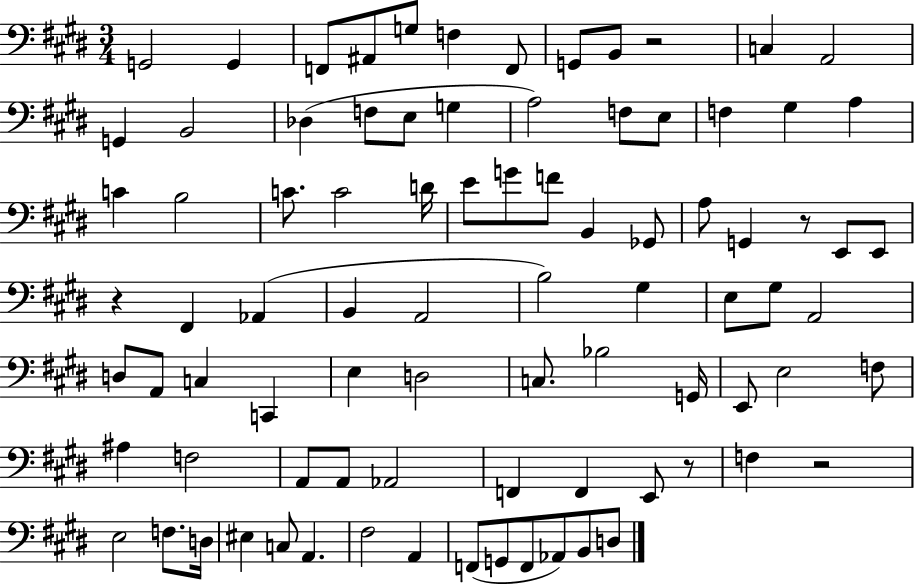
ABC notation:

X:1
T:
M:3/4
L:1/8
K:E clef=bass
=G,,4 =G,,2 | =F,, ^A,, =G, =F,2 =F,, | =G,, B,, z4 | =C,2 A,,4 |
=G,,2 B,,4 | (_D,2 =F, E, =G,2 | A,4) =F, E, | =F,2 G,2 A,2 |
=C2 B,4 | =C3/2 =C4 =D/2 | E =G =F B,,2 _G,, | A, =G,,2 z E,, E,, |
z2 F,,2 (_A,,2 | B,,2 A,,4 | B,4) G,2 | E, G, A,,4 |
=D, A,, =C,2 =C,,2 | E,2 =D,4 | =C,3/2 _B,4 =G,,/2 | E,, E,4 =F, |
^A,2 =F,4 | A,, A,, _A,,4 | =F,,2 =F,,2 E,, z | =F,2 z4 |
E,4 =F,3/2 =D,/2 | ^E,2 =C, A,,3 | F,4 A,,2 | (=F,, =G,, =F,, _A,,) B,, =D, |]